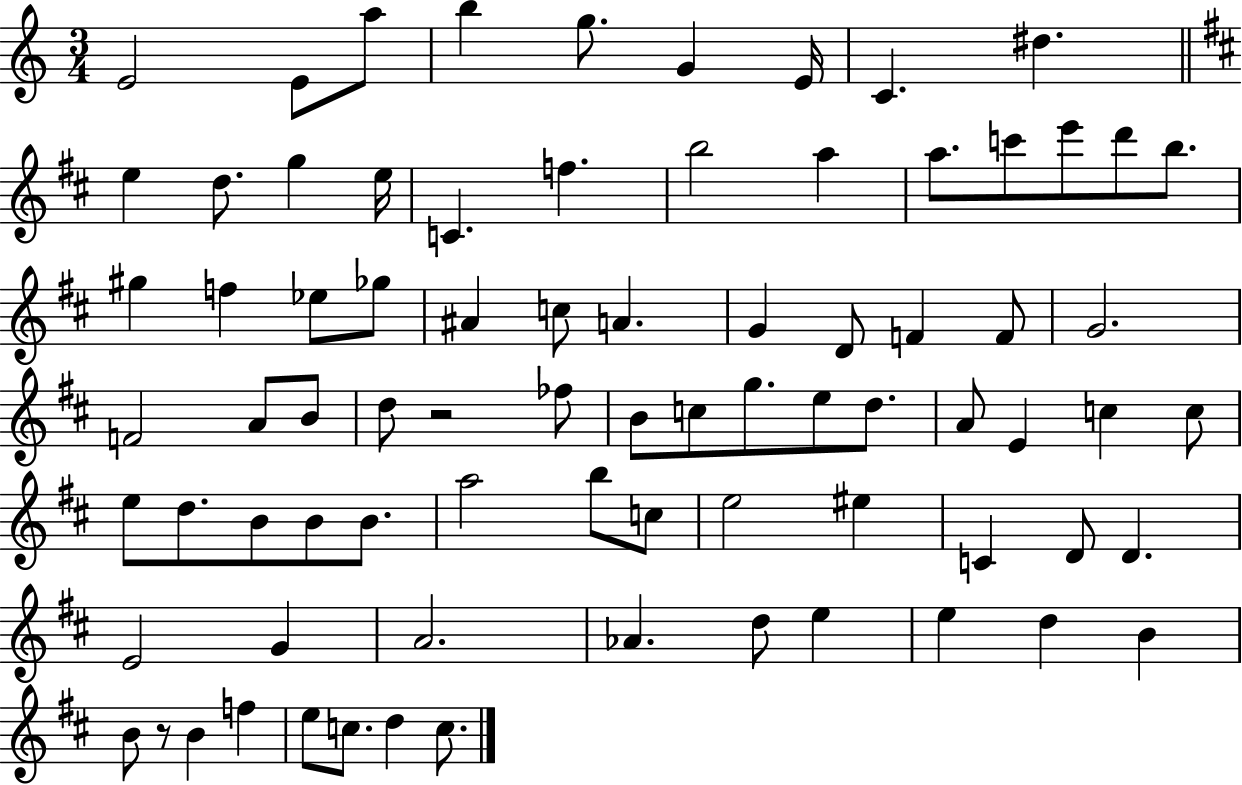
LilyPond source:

{
  \clef treble
  \numericTimeSignature
  \time 3/4
  \key c \major
  e'2 e'8 a''8 | b''4 g''8. g'4 e'16 | c'4. dis''4. | \bar "||" \break \key d \major e''4 d''8. g''4 e''16 | c'4. f''4. | b''2 a''4 | a''8. c'''8 e'''8 d'''8 b''8. | \break gis''4 f''4 ees''8 ges''8 | ais'4 c''8 a'4. | g'4 d'8 f'4 f'8 | g'2. | \break f'2 a'8 b'8 | d''8 r2 fes''8 | b'8 c''8 g''8. e''8 d''8. | a'8 e'4 c''4 c''8 | \break e''8 d''8. b'8 b'8 b'8. | a''2 b''8 c''8 | e''2 eis''4 | c'4 d'8 d'4. | \break e'2 g'4 | a'2. | aes'4. d''8 e''4 | e''4 d''4 b'4 | \break b'8 r8 b'4 f''4 | e''8 c''8. d''4 c''8. | \bar "|."
}